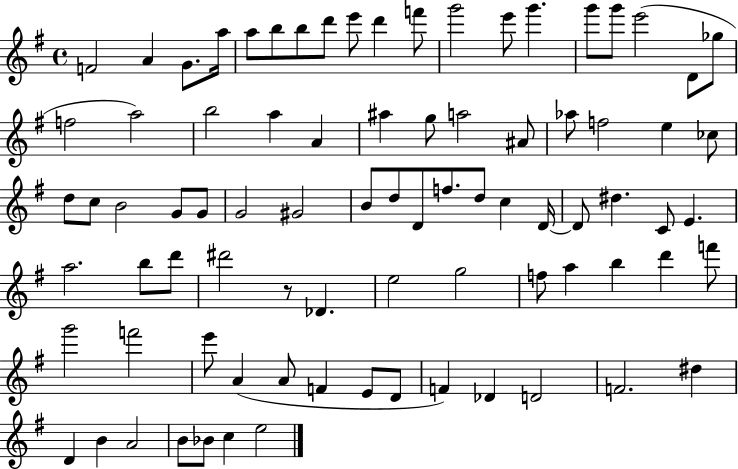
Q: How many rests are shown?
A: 1